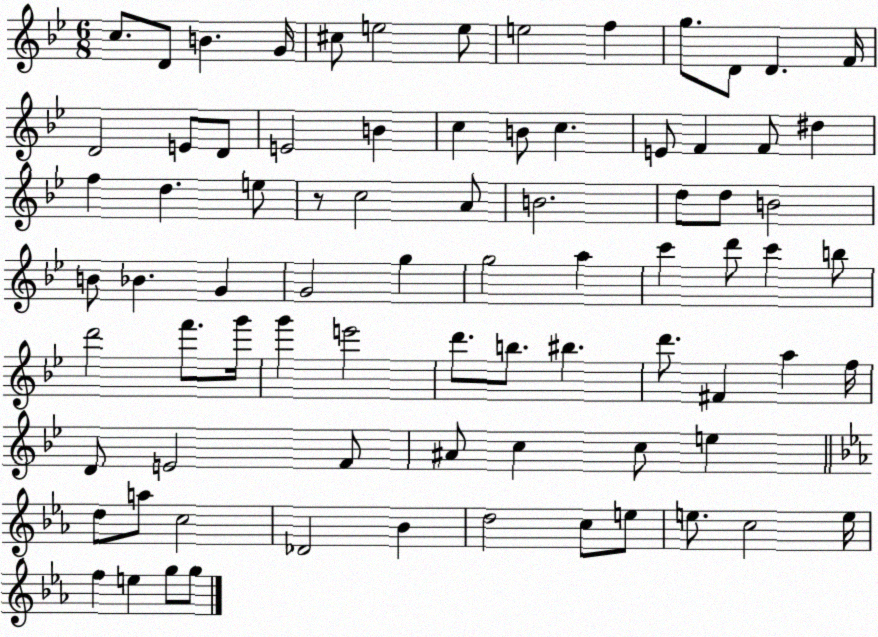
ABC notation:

X:1
T:
M:6/8
L:1/8
K:Bb
c3/2 D =B3 G/2 | ^c =e4 =e | =e4 f2 | g3/2 D D3 F/2 |
D4 =E D | =E4 =B2 | c2 =B c3 | =E F2 F ^d2 |
f2 d3 =e | z c4 A | =B6 | d d =B4 |
=B _B3 G2 | G4 g2 | g4 a2 | c'2 d' c'2 =b |
d'4 f'3/2 g'/2 | g'2 =e'4 | d'3/2 =b3/2 ^b3 | d'3/2 ^F2 a2 =f/2 |
D =E4 F | ^A c2 c =e2 ||
K:Eb
d =a c4 | _D4 B2 | d4 c =e | =e3/2 c4 =e/2 |
f2 =e2 g g |]